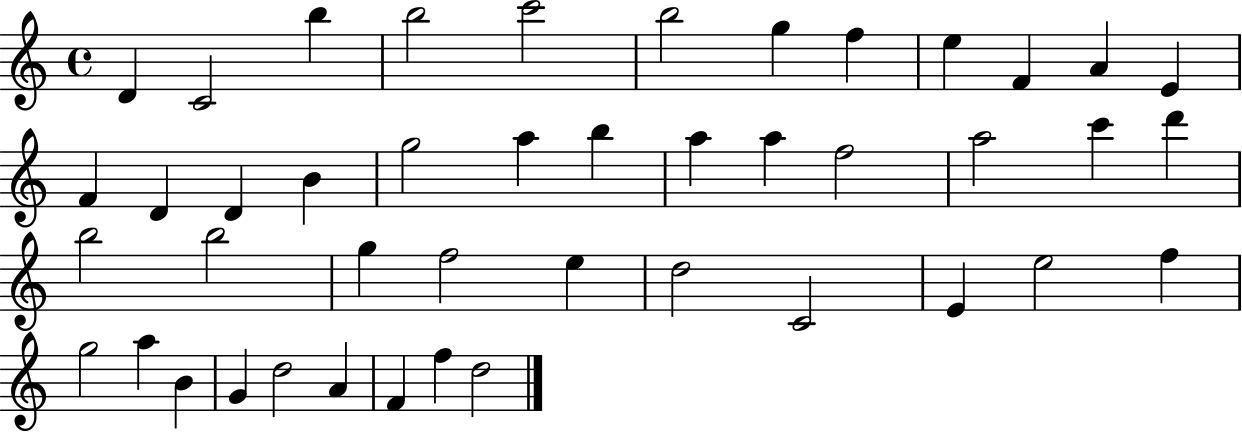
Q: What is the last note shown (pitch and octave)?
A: D5